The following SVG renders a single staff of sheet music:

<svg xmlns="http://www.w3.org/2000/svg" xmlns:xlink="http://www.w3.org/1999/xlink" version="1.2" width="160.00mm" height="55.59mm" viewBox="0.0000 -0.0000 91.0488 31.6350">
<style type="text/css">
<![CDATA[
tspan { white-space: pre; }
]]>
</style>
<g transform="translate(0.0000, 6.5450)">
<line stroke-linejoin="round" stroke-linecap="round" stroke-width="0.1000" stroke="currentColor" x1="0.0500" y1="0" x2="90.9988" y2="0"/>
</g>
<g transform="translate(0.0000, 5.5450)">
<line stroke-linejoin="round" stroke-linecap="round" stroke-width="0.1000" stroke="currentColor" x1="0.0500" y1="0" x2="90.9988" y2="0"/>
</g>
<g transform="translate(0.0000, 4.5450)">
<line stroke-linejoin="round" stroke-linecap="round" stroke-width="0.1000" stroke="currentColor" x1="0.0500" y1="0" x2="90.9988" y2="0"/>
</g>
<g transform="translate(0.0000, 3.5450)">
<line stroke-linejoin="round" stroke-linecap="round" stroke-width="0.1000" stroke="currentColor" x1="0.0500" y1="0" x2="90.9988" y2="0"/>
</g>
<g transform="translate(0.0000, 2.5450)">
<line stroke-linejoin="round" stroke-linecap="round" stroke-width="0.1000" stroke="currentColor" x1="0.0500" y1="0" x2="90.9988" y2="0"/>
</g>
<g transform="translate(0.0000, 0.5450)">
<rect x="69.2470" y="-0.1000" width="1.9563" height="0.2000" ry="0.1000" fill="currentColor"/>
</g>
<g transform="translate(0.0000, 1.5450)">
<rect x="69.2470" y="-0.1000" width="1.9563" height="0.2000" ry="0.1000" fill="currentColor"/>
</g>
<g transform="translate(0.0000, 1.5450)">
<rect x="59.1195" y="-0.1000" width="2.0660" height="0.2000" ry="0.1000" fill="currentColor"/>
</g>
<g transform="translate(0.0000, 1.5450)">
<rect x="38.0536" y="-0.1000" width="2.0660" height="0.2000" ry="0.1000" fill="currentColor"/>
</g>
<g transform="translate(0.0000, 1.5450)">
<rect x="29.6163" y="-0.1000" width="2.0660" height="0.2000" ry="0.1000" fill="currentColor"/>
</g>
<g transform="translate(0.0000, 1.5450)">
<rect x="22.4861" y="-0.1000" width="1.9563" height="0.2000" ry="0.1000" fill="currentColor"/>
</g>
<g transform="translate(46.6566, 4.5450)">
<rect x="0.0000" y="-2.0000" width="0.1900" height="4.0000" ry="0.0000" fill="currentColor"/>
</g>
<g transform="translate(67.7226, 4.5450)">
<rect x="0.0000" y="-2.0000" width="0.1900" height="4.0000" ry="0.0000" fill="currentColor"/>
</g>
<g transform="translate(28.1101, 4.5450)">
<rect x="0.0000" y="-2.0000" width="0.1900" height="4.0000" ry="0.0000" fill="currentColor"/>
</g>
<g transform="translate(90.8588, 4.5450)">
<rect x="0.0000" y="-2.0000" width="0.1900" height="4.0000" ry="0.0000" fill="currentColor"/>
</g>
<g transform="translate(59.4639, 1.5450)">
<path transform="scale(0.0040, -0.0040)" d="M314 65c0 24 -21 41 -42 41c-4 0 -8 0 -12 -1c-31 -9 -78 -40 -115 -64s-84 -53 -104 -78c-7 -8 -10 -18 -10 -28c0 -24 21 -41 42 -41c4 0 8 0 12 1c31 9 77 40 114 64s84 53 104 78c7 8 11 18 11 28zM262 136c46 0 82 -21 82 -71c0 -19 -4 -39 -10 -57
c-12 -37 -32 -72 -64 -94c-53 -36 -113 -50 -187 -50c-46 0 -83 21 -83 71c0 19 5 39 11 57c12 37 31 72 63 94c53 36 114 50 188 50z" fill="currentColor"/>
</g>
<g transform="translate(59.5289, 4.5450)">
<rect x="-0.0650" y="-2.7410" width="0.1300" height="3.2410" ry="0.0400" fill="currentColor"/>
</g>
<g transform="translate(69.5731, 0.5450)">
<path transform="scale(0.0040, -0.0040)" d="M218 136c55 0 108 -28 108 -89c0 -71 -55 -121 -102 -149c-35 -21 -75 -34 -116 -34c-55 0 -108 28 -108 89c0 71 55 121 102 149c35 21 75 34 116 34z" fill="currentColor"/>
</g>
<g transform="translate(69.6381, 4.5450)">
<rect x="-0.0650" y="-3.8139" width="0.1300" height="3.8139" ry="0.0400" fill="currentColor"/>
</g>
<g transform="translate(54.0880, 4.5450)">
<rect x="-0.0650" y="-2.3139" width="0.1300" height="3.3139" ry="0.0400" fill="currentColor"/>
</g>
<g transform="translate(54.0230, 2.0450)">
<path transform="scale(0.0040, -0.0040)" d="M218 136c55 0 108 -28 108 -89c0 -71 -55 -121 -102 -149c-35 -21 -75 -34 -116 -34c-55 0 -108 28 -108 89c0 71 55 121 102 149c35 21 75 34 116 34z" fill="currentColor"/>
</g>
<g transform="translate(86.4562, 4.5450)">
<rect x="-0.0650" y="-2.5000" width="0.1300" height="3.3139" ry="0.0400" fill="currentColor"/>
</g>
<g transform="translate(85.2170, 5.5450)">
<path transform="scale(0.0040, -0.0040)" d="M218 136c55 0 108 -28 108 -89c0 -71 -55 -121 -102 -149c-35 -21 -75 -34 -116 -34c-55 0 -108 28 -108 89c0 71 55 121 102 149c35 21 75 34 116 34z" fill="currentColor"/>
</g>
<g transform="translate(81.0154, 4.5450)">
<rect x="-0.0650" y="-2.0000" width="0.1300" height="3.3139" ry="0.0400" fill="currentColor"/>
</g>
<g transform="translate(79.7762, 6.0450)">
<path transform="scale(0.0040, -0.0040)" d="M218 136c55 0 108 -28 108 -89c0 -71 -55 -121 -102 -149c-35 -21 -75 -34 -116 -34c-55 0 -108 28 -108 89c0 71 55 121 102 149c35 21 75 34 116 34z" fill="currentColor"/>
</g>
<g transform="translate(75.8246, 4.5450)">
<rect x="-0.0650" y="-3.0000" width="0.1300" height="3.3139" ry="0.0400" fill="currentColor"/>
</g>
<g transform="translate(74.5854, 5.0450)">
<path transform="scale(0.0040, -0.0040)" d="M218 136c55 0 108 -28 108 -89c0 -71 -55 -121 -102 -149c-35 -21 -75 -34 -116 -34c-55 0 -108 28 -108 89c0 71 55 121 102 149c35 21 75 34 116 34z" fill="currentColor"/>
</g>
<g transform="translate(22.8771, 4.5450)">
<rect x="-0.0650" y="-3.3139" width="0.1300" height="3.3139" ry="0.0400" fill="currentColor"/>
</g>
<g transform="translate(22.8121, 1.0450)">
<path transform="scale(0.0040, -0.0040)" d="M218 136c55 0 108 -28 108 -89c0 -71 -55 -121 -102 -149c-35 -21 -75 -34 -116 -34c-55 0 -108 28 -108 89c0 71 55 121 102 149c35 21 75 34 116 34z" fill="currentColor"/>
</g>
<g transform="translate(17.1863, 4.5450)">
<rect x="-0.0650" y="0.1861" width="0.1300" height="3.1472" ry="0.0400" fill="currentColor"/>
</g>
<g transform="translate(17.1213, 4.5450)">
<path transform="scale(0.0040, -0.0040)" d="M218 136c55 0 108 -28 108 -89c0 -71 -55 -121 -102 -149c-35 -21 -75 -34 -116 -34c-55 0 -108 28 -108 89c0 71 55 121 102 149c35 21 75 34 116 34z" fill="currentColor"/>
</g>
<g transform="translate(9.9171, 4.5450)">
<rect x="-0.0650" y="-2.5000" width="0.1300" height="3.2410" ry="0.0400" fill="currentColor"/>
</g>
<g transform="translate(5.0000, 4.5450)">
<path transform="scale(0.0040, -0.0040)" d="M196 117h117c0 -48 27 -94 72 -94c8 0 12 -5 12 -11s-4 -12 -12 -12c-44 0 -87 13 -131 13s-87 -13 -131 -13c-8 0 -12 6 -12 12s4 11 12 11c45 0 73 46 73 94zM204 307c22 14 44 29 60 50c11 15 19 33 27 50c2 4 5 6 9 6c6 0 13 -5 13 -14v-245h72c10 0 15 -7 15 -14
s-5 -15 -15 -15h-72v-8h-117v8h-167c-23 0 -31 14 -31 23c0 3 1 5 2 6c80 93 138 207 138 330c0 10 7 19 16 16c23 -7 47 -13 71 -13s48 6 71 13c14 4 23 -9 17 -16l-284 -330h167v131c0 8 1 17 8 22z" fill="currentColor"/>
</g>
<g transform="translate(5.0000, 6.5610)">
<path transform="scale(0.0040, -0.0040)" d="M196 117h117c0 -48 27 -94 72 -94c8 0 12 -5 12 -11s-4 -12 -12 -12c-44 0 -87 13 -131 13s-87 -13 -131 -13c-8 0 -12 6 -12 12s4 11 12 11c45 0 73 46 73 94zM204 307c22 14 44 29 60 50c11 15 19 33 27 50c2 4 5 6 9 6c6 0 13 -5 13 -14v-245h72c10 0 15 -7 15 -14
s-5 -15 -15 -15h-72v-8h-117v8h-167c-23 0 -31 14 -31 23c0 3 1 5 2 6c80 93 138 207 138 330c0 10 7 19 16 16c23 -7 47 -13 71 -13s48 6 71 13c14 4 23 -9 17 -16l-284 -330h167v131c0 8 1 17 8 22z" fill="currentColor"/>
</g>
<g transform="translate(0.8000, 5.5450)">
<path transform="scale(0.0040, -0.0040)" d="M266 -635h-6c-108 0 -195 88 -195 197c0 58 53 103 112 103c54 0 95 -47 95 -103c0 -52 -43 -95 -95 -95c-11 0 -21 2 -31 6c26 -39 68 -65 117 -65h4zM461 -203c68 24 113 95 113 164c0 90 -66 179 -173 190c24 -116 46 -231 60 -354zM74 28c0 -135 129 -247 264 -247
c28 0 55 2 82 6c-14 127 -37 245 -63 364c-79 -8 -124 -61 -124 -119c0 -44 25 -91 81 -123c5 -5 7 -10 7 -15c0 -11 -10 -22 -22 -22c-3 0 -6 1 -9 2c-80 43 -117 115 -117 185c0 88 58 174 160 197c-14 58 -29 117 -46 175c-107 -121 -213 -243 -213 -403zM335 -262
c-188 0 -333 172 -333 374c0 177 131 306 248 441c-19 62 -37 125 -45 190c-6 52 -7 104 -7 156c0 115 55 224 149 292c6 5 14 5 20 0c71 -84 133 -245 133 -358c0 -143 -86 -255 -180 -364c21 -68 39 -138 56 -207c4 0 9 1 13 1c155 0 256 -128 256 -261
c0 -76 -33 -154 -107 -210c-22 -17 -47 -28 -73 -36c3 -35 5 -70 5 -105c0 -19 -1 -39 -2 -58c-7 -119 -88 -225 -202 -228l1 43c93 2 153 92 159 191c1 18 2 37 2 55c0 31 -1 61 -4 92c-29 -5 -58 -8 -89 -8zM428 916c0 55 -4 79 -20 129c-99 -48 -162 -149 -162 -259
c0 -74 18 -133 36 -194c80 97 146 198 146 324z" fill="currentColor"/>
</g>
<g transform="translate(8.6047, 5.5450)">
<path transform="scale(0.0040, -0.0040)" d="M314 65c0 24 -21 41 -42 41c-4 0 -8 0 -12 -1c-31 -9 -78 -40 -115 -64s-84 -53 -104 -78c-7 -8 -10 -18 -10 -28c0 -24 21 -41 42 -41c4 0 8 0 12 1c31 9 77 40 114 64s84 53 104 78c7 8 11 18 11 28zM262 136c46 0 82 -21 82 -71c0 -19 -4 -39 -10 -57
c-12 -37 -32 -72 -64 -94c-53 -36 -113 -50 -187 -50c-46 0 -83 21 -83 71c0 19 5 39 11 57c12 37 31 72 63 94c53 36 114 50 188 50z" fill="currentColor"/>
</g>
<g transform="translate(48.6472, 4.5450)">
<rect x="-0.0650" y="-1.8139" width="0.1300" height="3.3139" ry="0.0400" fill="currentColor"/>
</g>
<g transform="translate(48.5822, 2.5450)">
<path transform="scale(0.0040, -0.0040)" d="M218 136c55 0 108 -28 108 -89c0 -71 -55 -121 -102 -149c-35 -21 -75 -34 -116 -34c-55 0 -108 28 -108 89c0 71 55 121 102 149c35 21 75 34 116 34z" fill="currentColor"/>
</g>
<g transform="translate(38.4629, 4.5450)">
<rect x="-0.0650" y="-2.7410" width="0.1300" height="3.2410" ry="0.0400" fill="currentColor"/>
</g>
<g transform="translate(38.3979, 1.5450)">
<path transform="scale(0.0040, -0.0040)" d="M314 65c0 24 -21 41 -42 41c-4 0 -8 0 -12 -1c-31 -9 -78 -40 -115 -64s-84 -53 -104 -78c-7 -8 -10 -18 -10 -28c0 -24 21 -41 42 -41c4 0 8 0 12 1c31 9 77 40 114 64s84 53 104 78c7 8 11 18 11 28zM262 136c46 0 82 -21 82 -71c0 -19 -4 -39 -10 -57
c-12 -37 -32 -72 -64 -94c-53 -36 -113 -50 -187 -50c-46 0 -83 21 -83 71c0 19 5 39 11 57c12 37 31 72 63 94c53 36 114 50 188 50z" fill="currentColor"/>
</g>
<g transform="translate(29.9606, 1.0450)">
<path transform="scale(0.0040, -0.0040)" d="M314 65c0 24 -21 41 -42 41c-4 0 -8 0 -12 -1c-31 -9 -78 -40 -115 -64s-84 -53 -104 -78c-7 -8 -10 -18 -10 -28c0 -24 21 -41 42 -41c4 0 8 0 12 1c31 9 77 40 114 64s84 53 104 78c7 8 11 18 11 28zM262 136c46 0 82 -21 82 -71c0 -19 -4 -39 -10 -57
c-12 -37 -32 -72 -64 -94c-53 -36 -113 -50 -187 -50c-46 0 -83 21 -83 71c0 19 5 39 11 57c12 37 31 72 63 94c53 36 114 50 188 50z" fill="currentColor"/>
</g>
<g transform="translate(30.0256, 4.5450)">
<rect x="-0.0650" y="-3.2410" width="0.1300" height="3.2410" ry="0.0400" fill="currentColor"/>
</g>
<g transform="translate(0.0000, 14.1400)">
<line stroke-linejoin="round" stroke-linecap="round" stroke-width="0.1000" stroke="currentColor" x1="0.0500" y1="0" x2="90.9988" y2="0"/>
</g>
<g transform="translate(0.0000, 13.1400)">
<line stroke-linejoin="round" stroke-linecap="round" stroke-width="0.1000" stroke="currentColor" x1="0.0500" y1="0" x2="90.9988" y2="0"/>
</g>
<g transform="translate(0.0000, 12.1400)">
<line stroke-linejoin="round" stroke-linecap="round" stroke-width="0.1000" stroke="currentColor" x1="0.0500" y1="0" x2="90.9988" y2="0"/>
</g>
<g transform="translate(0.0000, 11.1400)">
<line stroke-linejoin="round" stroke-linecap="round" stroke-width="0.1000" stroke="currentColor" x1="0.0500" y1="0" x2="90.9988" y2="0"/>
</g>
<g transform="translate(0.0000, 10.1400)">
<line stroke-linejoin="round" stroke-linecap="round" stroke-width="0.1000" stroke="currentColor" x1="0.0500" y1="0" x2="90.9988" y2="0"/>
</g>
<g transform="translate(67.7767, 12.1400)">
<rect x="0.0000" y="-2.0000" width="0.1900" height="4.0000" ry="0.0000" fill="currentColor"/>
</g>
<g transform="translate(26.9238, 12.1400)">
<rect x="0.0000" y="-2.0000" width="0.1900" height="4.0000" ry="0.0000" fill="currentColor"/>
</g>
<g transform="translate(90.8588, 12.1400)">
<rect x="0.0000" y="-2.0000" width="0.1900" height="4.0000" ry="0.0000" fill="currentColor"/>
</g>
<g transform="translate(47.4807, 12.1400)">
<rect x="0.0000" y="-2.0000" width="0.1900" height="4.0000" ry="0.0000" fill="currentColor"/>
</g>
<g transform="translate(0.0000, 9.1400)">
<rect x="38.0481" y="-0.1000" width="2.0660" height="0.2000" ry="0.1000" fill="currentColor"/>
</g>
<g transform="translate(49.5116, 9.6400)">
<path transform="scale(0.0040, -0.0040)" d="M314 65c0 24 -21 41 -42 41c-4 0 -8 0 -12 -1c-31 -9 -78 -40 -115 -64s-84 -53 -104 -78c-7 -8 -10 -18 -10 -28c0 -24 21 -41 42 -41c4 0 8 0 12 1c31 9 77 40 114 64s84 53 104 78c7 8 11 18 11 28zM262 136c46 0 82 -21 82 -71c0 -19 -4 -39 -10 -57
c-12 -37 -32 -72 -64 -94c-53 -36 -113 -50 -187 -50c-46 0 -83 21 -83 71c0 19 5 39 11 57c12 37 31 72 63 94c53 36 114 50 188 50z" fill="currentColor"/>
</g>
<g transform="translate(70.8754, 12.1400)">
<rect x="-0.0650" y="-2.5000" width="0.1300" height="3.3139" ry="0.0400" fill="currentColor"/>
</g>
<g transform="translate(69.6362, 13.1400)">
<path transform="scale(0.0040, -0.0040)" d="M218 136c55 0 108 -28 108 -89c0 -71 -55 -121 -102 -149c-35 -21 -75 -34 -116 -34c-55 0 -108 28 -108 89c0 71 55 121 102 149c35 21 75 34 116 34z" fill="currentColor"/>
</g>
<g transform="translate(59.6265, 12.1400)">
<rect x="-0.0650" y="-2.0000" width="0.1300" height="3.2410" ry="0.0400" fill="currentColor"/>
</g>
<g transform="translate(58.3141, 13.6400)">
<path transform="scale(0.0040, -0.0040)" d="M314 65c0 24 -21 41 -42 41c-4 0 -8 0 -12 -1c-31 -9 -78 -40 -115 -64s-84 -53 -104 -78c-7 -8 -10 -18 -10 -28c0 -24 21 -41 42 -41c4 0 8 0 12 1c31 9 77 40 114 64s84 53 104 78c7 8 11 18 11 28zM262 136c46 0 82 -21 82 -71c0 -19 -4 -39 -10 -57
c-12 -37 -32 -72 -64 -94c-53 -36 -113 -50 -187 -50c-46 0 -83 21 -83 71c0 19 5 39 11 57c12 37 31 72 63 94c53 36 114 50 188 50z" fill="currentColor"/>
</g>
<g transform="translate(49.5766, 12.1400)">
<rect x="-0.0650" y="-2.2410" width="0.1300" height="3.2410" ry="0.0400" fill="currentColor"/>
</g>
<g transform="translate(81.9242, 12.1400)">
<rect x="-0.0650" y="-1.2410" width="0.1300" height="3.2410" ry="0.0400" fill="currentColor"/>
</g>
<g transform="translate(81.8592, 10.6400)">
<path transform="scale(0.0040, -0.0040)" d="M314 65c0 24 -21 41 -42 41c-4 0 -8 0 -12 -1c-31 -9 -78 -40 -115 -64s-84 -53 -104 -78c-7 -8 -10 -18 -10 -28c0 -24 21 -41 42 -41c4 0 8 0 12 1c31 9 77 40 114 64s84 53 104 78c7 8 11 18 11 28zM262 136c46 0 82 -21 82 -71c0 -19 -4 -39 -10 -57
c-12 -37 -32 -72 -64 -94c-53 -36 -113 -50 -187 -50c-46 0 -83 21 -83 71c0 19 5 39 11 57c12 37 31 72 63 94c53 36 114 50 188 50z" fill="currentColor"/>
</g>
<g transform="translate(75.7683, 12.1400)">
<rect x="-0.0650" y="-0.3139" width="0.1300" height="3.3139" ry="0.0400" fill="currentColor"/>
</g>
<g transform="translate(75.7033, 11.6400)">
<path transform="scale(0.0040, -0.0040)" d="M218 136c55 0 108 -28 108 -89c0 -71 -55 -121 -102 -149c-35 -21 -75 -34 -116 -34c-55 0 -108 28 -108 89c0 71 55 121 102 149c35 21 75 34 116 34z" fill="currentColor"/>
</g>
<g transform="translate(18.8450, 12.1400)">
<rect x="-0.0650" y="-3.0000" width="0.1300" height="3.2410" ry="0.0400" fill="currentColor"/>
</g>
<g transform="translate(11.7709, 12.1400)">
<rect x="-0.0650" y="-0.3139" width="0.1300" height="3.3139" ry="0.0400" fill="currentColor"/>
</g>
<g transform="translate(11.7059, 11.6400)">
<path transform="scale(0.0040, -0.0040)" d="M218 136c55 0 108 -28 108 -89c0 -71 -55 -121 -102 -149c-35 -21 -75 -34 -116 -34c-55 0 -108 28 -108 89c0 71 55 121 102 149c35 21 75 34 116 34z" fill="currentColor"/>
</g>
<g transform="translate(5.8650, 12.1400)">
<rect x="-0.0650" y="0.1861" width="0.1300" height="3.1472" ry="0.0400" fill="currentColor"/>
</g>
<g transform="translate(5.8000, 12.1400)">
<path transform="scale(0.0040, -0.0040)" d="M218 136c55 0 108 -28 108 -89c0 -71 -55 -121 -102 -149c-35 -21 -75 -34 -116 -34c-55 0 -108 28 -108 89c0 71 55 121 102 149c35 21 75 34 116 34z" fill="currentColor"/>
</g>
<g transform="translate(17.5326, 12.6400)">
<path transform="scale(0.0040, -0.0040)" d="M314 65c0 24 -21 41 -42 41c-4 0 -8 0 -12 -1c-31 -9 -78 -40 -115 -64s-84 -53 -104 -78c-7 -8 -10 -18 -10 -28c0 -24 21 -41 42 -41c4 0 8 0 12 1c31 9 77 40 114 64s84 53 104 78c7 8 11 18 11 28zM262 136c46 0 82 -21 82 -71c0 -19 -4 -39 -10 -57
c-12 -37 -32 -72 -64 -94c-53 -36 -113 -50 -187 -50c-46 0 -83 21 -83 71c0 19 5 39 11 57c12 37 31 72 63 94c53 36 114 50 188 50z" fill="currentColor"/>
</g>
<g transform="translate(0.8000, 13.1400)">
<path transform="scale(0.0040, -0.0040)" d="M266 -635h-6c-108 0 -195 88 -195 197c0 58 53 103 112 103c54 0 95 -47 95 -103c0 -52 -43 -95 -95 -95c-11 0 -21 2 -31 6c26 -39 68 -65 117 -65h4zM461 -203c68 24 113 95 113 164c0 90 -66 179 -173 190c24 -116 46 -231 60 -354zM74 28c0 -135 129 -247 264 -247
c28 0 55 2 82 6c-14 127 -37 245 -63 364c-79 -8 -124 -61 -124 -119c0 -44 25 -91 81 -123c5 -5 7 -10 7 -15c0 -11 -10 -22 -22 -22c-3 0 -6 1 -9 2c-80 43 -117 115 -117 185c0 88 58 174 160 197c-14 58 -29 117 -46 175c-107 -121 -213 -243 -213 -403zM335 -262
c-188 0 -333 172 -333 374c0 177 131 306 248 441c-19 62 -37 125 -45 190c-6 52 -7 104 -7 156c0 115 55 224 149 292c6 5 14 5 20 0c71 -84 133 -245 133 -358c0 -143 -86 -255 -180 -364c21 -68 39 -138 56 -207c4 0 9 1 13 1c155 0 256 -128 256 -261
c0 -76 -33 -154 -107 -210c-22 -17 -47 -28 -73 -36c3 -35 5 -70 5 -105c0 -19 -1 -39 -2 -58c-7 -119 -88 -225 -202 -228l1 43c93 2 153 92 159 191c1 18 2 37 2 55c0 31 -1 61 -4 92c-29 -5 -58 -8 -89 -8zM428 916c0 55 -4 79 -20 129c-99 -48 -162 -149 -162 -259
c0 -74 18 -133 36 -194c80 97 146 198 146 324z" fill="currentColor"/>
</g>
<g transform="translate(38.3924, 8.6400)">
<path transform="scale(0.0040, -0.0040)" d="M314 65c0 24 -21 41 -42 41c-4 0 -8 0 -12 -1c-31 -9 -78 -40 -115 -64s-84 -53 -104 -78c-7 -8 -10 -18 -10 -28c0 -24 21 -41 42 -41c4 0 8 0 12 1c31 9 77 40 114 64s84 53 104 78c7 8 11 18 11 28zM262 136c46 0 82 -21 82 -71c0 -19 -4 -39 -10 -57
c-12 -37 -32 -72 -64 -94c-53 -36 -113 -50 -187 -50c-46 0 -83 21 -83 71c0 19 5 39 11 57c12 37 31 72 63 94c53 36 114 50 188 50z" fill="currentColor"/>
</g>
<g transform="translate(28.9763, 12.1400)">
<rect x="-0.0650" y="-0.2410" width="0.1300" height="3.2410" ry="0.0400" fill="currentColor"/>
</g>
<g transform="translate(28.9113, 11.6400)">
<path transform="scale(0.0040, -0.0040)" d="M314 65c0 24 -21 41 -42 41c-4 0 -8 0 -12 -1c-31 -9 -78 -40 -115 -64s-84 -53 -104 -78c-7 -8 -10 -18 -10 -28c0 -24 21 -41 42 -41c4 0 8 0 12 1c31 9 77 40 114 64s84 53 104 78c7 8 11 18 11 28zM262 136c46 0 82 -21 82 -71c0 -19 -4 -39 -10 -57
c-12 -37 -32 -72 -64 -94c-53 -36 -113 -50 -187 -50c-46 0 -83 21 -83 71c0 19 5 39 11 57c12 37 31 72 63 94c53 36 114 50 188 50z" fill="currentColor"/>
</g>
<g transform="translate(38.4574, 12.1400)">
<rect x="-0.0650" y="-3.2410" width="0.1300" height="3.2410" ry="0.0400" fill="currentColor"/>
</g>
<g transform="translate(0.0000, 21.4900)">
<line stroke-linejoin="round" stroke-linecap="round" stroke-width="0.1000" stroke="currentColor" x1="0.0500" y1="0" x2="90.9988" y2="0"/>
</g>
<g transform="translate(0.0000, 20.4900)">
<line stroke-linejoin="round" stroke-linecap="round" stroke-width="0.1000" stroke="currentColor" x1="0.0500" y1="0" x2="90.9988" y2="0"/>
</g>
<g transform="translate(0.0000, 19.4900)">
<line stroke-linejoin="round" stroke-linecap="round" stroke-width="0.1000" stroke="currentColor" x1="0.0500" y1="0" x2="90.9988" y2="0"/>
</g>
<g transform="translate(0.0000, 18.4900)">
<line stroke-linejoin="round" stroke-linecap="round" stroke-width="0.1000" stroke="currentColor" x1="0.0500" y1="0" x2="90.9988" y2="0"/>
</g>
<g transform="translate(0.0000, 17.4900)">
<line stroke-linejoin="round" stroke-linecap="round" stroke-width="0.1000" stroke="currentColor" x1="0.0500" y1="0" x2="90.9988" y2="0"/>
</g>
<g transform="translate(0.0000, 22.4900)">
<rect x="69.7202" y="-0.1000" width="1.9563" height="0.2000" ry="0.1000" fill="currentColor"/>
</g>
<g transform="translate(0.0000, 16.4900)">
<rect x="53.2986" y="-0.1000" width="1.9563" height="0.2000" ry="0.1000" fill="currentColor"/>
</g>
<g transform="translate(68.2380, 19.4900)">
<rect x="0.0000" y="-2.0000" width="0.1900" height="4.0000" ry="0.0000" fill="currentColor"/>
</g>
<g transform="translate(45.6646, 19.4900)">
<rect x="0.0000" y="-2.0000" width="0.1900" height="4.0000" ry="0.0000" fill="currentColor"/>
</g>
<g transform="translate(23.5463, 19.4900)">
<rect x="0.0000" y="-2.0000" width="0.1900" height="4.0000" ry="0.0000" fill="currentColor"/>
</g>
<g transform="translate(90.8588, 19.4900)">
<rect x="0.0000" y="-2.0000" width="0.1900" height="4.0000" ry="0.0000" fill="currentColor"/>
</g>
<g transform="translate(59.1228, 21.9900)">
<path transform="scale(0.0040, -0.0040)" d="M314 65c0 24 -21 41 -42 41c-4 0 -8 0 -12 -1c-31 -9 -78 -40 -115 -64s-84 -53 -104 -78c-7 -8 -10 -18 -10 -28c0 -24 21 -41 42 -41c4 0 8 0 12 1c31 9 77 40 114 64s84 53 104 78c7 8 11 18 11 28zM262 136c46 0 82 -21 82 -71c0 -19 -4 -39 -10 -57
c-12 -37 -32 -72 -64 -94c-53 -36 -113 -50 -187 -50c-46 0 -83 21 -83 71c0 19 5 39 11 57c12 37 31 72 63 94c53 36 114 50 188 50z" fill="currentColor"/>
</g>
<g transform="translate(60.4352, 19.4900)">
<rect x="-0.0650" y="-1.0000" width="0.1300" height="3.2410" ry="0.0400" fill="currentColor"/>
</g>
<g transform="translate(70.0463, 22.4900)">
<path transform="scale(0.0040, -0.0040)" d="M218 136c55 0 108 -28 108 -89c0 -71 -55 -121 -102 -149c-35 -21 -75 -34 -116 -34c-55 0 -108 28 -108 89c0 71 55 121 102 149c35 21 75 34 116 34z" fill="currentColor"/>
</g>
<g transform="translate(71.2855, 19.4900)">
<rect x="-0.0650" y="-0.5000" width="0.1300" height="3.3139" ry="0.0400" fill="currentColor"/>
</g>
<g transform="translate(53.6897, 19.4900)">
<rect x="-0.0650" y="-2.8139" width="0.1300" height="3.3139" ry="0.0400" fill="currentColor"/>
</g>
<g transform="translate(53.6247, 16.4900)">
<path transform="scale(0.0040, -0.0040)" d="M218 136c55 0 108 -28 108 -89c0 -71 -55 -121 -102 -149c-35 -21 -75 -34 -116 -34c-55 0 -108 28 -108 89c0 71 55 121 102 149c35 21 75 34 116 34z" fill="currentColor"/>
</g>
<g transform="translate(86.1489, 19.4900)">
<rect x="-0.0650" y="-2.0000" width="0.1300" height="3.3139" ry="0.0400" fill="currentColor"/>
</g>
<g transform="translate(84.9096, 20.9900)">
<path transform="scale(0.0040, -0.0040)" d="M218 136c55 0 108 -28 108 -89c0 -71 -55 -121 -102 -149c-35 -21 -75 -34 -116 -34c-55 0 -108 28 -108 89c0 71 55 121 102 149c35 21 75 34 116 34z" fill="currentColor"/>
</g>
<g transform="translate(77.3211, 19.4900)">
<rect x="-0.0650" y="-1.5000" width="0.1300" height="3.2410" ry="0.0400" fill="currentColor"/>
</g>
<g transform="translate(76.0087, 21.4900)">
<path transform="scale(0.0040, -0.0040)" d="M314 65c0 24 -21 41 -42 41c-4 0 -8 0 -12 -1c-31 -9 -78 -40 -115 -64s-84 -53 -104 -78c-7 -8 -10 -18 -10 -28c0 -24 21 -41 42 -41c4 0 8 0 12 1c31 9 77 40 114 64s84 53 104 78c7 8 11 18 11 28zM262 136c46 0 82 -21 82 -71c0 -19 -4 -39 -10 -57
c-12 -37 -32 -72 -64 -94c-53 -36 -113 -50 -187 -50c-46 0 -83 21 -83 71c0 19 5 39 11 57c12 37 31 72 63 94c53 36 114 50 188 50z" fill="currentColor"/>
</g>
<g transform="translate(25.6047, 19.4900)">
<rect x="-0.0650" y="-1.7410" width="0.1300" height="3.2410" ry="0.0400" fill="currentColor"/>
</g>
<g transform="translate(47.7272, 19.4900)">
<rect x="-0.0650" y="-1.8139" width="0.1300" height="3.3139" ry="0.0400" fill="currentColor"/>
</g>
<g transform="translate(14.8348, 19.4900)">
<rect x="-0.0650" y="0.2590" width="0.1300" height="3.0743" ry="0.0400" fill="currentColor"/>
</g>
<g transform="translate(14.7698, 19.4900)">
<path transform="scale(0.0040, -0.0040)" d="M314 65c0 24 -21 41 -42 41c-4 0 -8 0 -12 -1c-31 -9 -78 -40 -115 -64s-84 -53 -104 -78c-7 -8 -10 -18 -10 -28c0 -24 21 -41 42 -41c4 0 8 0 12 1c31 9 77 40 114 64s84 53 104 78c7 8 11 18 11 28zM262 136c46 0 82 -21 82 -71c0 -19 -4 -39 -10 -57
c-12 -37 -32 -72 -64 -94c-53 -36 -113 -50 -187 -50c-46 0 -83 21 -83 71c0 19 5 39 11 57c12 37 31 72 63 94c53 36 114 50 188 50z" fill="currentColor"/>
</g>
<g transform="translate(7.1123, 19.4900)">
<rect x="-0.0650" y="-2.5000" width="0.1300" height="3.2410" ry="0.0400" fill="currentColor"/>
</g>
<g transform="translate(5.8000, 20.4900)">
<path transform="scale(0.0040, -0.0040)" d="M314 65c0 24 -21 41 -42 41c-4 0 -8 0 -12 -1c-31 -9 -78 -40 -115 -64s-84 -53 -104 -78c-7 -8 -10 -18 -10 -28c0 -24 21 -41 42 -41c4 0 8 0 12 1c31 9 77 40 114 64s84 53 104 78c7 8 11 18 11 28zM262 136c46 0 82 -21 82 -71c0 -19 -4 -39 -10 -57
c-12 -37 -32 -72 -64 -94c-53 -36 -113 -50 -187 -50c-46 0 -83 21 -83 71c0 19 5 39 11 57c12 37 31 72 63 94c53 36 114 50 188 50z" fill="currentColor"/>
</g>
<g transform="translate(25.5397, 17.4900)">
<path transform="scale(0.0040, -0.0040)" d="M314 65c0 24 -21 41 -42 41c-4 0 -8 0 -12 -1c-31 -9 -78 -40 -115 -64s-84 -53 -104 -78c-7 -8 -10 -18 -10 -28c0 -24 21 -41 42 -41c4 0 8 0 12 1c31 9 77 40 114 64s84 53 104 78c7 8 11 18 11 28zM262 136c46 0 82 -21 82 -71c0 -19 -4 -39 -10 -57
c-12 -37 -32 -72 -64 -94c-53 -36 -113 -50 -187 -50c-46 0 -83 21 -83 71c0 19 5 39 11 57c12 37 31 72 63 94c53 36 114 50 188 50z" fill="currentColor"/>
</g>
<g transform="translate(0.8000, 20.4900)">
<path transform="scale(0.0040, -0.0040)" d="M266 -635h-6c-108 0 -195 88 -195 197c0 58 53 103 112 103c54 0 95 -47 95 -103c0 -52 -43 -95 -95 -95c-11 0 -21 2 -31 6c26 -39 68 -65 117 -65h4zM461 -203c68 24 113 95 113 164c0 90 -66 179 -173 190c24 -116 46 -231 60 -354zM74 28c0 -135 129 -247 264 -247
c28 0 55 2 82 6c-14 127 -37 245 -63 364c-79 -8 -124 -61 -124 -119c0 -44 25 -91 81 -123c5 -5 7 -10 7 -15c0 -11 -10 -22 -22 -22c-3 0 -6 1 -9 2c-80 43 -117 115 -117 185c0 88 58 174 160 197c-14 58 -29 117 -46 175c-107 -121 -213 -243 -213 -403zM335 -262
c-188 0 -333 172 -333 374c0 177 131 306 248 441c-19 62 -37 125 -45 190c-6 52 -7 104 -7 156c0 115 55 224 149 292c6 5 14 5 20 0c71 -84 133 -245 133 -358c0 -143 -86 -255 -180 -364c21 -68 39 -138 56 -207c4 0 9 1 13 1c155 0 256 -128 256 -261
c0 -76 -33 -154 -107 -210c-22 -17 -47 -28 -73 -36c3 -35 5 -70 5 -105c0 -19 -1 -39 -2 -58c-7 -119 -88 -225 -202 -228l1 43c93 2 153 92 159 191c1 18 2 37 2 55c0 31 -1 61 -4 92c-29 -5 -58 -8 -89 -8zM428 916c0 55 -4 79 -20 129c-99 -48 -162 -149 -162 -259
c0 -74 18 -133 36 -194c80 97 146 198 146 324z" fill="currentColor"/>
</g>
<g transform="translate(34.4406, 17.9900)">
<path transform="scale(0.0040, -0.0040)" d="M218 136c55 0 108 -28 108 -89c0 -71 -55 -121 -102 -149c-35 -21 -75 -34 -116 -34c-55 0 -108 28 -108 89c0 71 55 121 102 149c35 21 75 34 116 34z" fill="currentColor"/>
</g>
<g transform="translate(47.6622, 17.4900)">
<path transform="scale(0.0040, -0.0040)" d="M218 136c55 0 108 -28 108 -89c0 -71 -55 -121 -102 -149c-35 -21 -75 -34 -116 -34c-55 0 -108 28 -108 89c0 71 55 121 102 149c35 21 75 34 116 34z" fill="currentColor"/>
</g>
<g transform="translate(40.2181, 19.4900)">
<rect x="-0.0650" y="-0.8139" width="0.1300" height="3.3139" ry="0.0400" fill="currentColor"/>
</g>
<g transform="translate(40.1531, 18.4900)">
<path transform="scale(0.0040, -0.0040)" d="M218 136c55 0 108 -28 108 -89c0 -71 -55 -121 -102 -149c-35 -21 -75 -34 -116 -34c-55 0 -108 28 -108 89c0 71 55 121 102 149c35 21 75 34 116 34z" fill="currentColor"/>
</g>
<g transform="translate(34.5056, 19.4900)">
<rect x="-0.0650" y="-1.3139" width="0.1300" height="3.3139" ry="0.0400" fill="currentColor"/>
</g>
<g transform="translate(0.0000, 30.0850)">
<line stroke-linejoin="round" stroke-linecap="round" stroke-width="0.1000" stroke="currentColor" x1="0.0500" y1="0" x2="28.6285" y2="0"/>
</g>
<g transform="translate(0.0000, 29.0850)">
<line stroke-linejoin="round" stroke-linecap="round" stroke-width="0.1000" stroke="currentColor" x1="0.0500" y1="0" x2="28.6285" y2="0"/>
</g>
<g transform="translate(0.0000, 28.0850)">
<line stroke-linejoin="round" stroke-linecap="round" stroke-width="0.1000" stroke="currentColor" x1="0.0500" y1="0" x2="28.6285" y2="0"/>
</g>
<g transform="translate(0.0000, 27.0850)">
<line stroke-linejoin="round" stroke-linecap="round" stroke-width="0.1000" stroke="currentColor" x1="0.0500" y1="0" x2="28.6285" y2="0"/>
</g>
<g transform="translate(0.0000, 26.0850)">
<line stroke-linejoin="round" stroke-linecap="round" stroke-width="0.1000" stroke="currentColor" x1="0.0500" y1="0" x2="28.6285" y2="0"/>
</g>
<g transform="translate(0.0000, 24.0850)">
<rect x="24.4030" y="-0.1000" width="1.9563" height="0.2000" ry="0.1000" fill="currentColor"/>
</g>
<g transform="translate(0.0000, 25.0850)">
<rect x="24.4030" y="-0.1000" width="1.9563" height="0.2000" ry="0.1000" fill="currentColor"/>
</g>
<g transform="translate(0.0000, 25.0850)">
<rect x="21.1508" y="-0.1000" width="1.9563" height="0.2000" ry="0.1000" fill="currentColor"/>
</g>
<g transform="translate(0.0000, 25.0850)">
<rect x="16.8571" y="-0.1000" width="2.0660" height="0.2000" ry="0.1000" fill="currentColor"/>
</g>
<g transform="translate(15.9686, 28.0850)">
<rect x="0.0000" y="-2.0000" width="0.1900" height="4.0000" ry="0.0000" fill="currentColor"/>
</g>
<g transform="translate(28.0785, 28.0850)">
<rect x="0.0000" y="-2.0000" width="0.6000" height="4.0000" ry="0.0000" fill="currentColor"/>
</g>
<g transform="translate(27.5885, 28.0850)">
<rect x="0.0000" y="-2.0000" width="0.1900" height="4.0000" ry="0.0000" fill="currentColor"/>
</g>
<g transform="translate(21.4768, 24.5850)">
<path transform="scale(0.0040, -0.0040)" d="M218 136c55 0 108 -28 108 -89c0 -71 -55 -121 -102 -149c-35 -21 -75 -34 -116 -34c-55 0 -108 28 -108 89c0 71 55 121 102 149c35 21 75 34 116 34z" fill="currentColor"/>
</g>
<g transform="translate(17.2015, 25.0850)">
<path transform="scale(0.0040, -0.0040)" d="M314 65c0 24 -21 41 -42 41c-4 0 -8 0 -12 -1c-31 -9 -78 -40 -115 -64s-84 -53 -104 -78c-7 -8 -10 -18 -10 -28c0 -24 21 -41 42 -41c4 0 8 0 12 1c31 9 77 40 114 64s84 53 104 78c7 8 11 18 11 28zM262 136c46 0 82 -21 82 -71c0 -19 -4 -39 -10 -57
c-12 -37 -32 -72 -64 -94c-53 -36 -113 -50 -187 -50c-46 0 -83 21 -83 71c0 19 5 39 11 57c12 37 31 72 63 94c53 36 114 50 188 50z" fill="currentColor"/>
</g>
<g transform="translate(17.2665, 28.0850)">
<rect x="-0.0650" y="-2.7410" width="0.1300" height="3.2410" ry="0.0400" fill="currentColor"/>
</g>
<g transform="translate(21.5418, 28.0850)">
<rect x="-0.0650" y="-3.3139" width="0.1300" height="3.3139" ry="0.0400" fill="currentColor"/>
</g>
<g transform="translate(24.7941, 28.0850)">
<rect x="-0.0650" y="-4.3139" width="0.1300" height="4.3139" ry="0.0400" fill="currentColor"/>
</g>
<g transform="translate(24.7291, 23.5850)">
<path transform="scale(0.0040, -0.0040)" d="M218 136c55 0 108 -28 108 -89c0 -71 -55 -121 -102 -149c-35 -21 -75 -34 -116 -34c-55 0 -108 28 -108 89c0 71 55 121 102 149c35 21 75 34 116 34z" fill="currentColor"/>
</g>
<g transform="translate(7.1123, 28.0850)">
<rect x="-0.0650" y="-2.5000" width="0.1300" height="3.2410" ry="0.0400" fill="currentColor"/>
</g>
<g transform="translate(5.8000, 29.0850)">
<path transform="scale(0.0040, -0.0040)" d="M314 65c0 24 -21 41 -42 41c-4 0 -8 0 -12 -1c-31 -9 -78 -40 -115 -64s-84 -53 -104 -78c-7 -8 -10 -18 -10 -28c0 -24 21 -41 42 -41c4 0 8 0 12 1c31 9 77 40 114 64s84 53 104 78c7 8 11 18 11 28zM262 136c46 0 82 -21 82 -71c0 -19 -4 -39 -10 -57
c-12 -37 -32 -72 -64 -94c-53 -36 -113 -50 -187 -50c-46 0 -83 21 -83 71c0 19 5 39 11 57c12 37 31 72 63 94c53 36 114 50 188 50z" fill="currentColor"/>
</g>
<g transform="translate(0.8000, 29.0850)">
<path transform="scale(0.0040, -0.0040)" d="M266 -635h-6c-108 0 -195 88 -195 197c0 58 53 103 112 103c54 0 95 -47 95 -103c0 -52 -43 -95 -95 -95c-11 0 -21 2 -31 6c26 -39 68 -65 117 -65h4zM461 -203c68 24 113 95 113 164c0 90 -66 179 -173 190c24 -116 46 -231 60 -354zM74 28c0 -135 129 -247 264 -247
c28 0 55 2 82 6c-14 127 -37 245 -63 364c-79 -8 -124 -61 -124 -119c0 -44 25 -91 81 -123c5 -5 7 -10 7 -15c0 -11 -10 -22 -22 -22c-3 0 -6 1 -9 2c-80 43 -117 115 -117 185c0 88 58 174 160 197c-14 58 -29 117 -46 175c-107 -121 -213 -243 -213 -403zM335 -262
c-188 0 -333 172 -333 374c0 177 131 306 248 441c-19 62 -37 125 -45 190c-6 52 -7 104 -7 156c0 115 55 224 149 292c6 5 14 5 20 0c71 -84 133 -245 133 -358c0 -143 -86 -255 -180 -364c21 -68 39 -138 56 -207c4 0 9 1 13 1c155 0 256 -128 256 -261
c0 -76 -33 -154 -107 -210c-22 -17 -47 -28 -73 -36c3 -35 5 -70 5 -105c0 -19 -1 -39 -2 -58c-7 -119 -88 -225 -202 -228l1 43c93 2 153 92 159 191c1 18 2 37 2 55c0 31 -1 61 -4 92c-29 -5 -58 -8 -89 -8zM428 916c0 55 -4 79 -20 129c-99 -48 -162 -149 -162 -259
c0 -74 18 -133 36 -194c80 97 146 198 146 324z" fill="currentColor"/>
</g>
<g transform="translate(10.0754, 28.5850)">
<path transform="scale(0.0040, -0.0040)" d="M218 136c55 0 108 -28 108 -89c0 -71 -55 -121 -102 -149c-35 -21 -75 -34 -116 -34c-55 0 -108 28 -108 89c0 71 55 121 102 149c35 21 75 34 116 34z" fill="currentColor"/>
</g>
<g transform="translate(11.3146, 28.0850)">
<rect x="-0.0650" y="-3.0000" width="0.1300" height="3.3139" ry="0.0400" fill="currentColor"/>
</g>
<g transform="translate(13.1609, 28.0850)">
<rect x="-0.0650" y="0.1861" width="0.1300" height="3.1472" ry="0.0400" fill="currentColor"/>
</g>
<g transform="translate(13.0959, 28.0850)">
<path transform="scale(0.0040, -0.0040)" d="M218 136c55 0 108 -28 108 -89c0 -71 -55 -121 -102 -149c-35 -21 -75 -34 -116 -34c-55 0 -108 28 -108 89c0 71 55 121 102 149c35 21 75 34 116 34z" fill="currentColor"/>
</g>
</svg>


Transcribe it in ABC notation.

X:1
T:
M:4/4
L:1/8
K:C
G4 B2 b2 | b4 a4 | f2 g2 a4 | c'2 A2 F2 G2 |
B2 c2 A4 | c4 b4 | g4 F4 | G2 c2 e4 |
G4 B4 | f4 e2 d2 | f2 a2 D4 | C2 E4 F2 |
G4 A2 B2 | a4 b2 d'2 |]